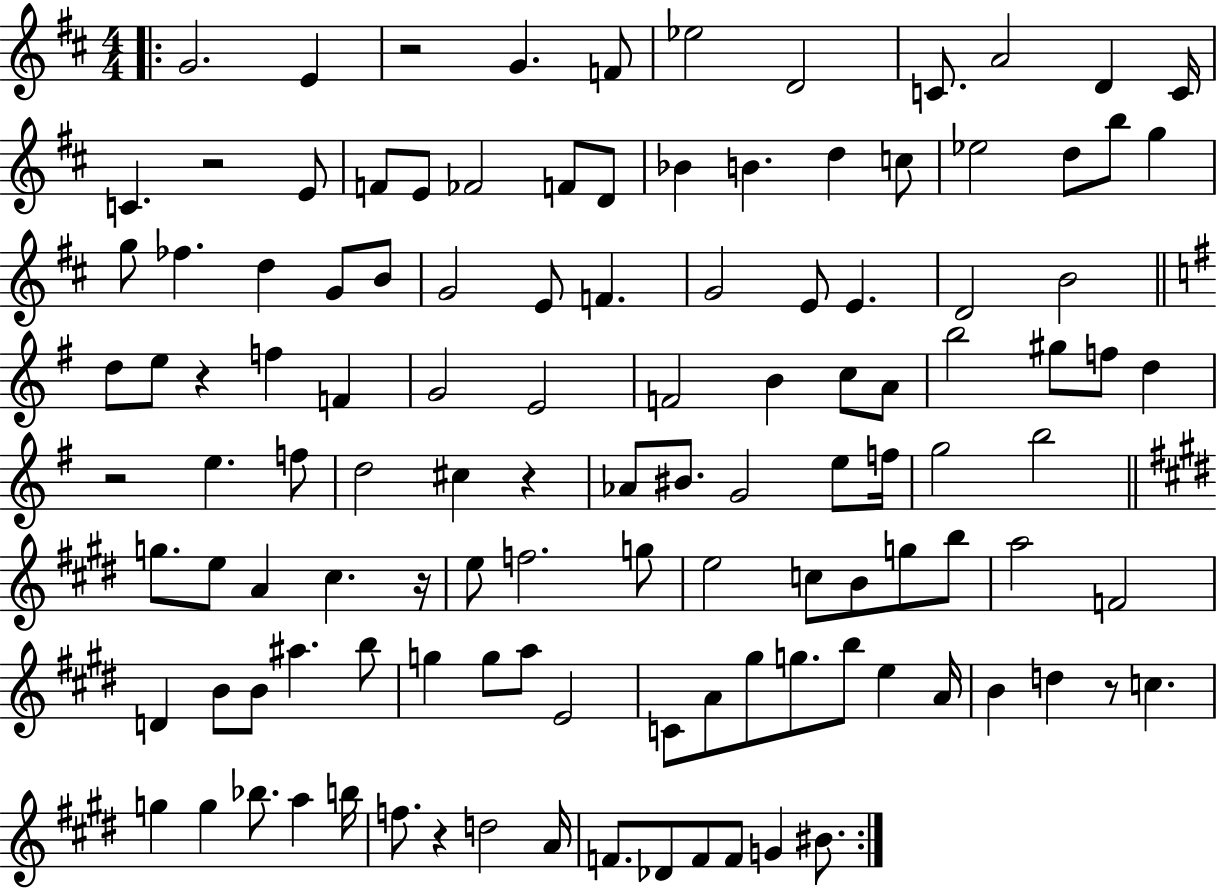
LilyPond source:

{
  \clef treble
  \numericTimeSignature
  \time 4/4
  \key d \major
  \repeat volta 2 { \bar ".|:" g'2. e'4 | r2 g'4. f'8 | ees''2 d'2 | c'8. a'2 d'4 c'16 | \break c'4. r2 e'8 | f'8 e'8 fes'2 f'8 d'8 | bes'4 b'4. d''4 c''8 | ees''2 d''8 b''8 g''4 | \break g''8 fes''4. d''4 g'8 b'8 | g'2 e'8 f'4. | g'2 e'8 e'4. | d'2 b'2 | \break \bar "||" \break \key e \minor d''8 e''8 r4 f''4 f'4 | g'2 e'2 | f'2 b'4 c''8 a'8 | b''2 gis''8 f''8 d''4 | \break r2 e''4. f''8 | d''2 cis''4 r4 | aes'8 bis'8. g'2 e''8 f''16 | g''2 b''2 | \break \bar "||" \break \key e \major g''8. e''8 a'4 cis''4. r16 | e''8 f''2. g''8 | e''2 c''8 b'8 g''8 b''8 | a''2 f'2 | \break d'4 b'8 b'8 ais''4. b''8 | g''4 g''8 a''8 e'2 | c'8 a'8 gis''8 g''8. b''8 e''4 a'16 | b'4 d''4 r8 c''4. | \break g''4 g''4 bes''8. a''4 b''16 | f''8. r4 d''2 a'16 | f'8. des'8 f'8 f'8 g'4 bis'8. | }
}